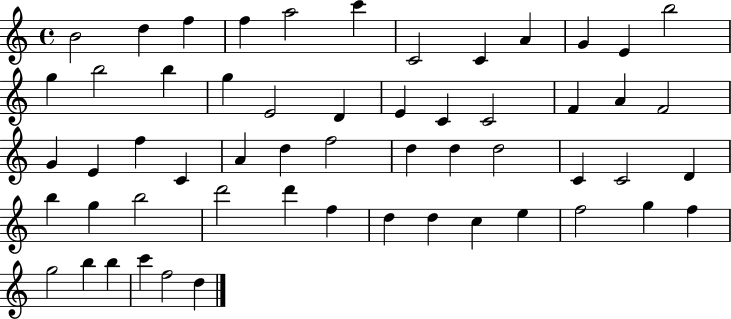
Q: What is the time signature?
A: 4/4